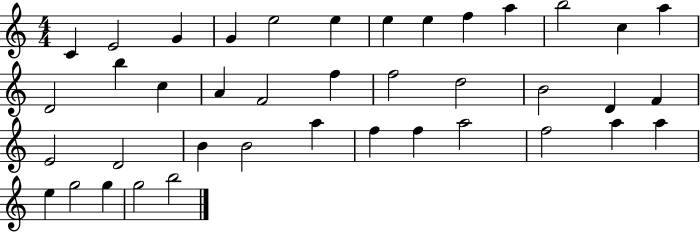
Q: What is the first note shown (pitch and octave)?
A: C4